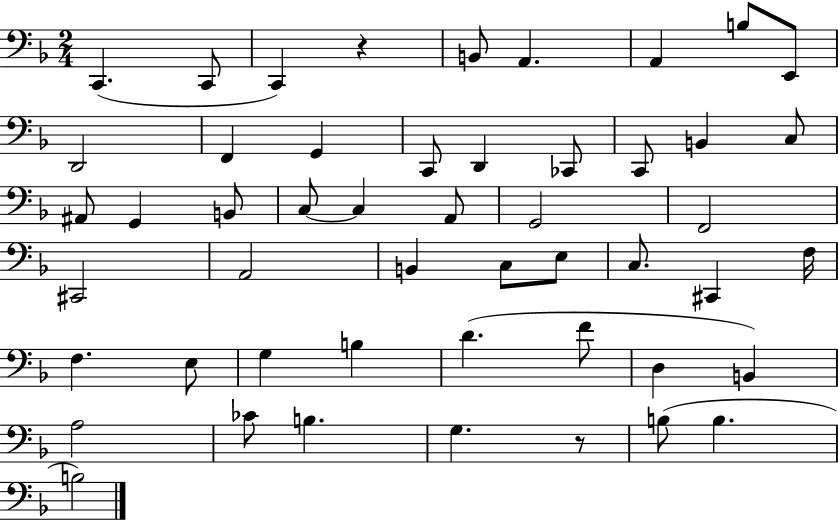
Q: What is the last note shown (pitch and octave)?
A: B3